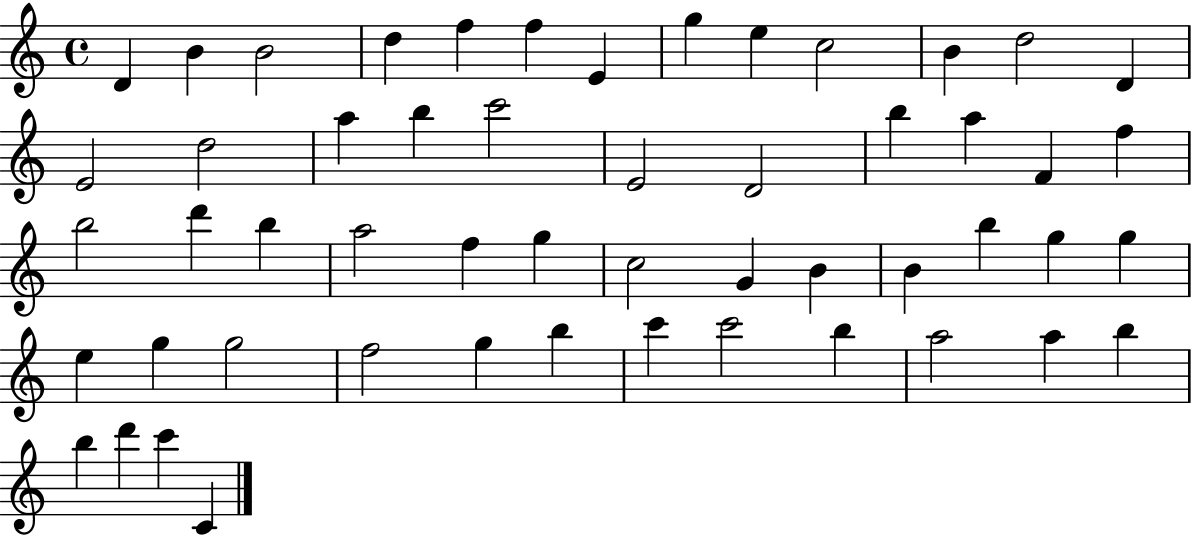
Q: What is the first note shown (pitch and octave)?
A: D4